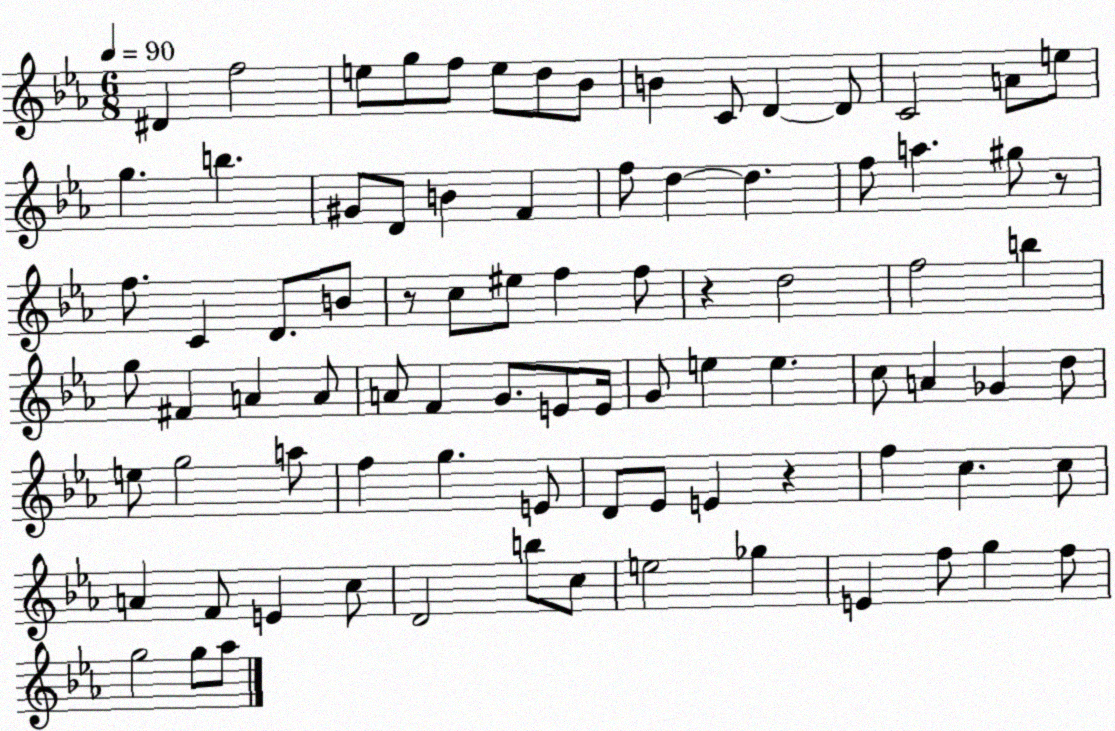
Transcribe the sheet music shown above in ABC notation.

X:1
T:
M:6/8
L:1/8
Q:1/4=90
K:Eb
^D2 f4 | =e g f =e d B | =B2 C D2- D | C4 =A =e |
g3 =b3 | ^G D =B2 F2 | f d2- d3 | f =a3 ^g z |
f3/2 C2 D3/2 =B | z c ^e f2 f | z2 d4 | f4 =b2 |
g ^F2 =A2 =A | =A F2 G3/2 =E =E/2 | G =e2 =e3 | c =A2 _G2 d |
=e g4 =a | f2 g3 =E | D E =E2 z2 | f2 c3 c |
=A2 F =E2 c | D4 =b c | =e4 _g2 | =E2 f g2 f |
g4 g a |]